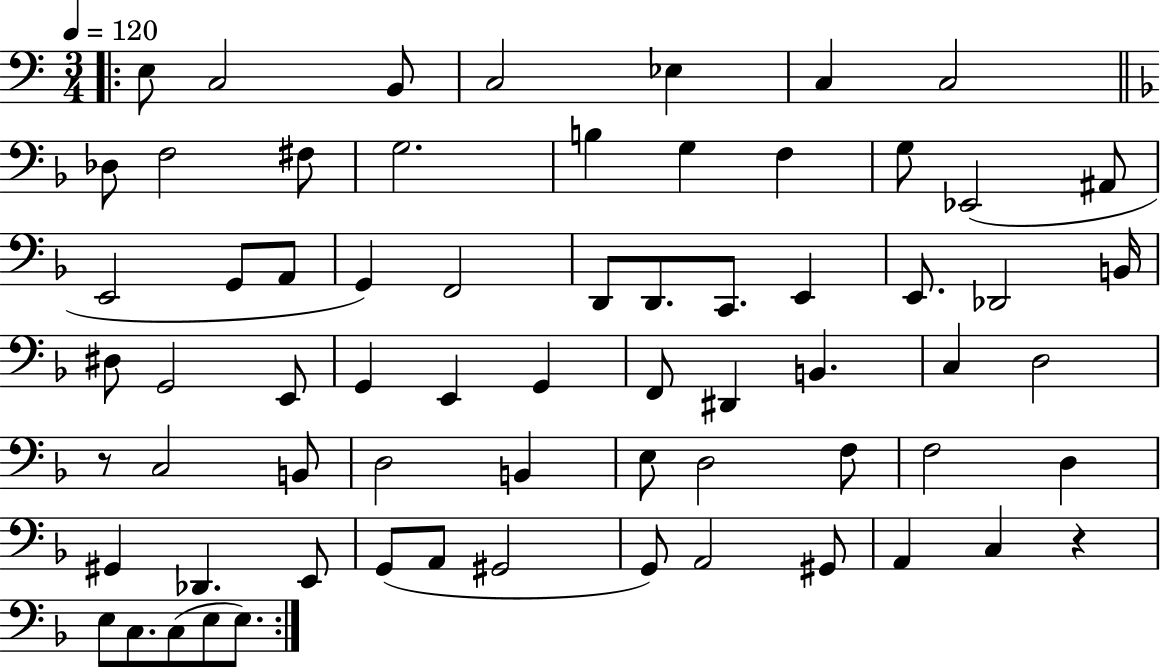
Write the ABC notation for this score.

X:1
T:
M:3/4
L:1/8
Q:1/4=120
K:C clef=bass
|: E, C,4 B,, | C,4 _E,2 | C,2 C,4 ||
K:F clef=bass
_D, F,4 ^F, | G,6 | =B,2 G,2 F,2 | G, (_E,,4 ^A,, |
E,,4 G,, A,, | G,,2) F,,4 | D,, D,,3/2 C,,3/2 E,,2 | E,,3/2 _D,,4 =B,,/2 |
^D, G,,4 E,, | G,,2 E,,2 G,,2 | F,, ^D,,2 =B,,3 | C,2 D,4 |
z C,4 =B,, | D,4 =B,,2 | E, D,4 F, | F,4 D,2 |
^G,,2 _D,,3 E,, | (G,, A,, ^G,,4 | G,,) A,,4 ^G,, | A,,2 C,2 z2 |
E, C,3/2 (C, E, E,3/2) :|